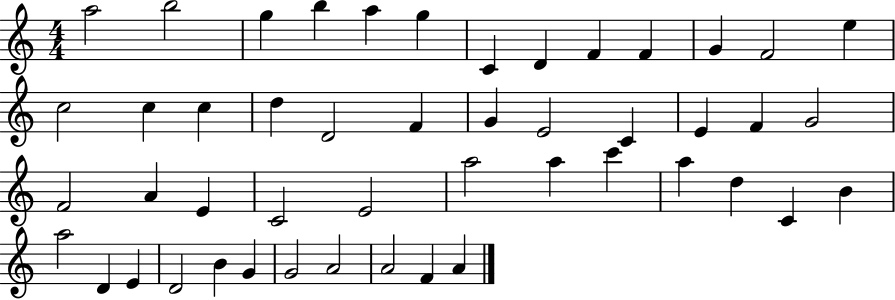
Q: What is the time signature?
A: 4/4